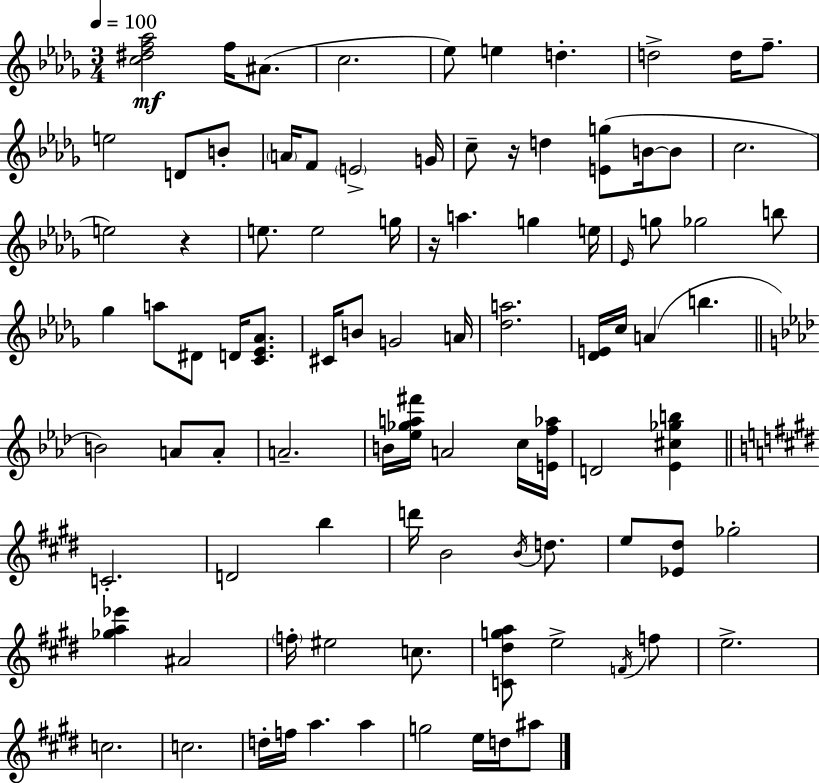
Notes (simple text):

[C5,D#5,F5,Ab5]/h F5/s A#4/e. C5/h. Eb5/e E5/q D5/q. D5/h D5/s F5/e. E5/h D4/e B4/e A4/s F4/e E4/h G4/s C5/e R/s D5/q [E4,G5]/e B4/s B4/e C5/h. E5/h R/q E5/e. E5/h G5/s R/s A5/q. G5/q E5/s {Eb4/s} G5/e Gb5/h B5/e Gb5/q A5/e D#4/e D4/s [C4,Eb4,Ab4]/e. C#4/s B4/e G4/h A4/s [Db5,A5]/h. [Db4,E4]/s C5/s A4/q B5/q. B4/h A4/e A4/e A4/h. B4/s [Eb5,Gb5,A5,F#6]/s A4/h C5/s [E4,F5,Ab5]/s D4/h [Eb4,C#5,Gb5,B5]/q C4/h. D4/h B5/q D6/s B4/h {B4/s} D5/e. E5/e [Eb4,D#5]/e Gb5/h [Gb5,A5,Eb6]/q A#4/h F5/s E#5/h C5/e. [C4,D#5,G5,A5]/e E5/h {F4/s} F5/e E5/h. C5/h. C5/h. D5/s F5/s A5/q. A5/q G5/h E5/s D5/s A#5/e